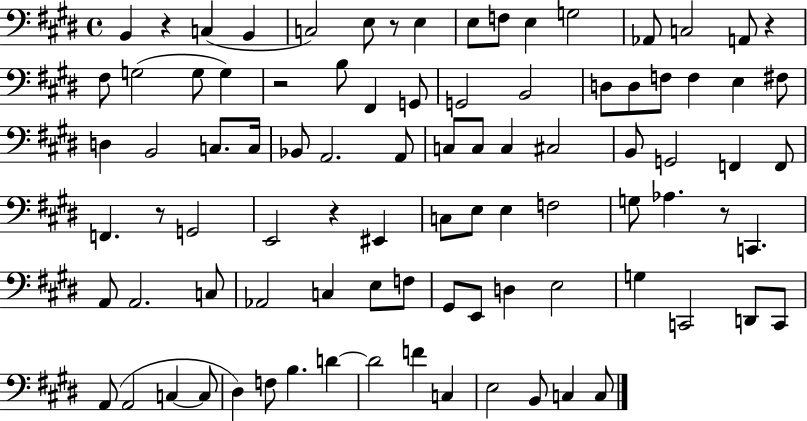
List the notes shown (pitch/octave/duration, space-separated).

B2/q R/q C3/q B2/q C3/h E3/e R/e E3/q E3/e F3/e E3/q G3/h Ab2/e C3/h A2/e R/q F#3/e G3/h G3/e G3/q R/h B3/e F#2/q G2/e G2/h B2/h D3/e D3/e F3/e F3/q E3/q F#3/e D3/q B2/h C3/e. C3/s Bb2/e A2/h. A2/e C3/e C3/e C3/q C#3/h B2/e G2/h F2/q F2/e F2/q. R/e G2/h E2/h R/q E#2/q C3/e E3/e E3/q F3/h G3/e Ab3/q. R/e C2/q. A2/e A2/h. C3/e Ab2/h C3/q E3/e F3/e G#2/e E2/e D3/q E3/h G3/q C2/h D2/e C2/e A2/e A2/h C3/q C3/e D#3/q F3/e B3/q. D4/q D4/h F4/q C3/q E3/h B2/e C3/q C3/e